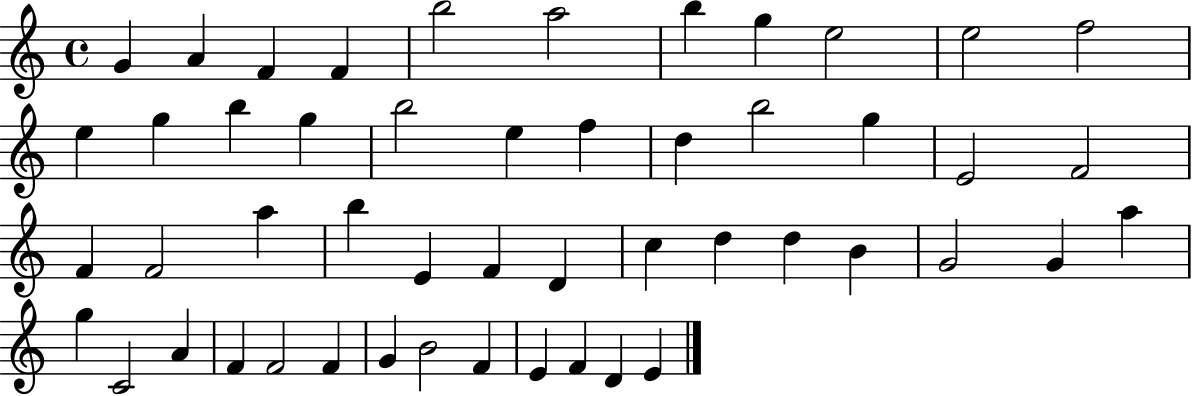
G4/q A4/q F4/q F4/q B5/h A5/h B5/q G5/q E5/h E5/h F5/h E5/q G5/q B5/q G5/q B5/h E5/q F5/q D5/q B5/h G5/q E4/h F4/h F4/q F4/h A5/q B5/q E4/q F4/q D4/q C5/q D5/q D5/q B4/q G4/h G4/q A5/q G5/q C4/h A4/q F4/q F4/h F4/q G4/q B4/h F4/q E4/q F4/q D4/q E4/q